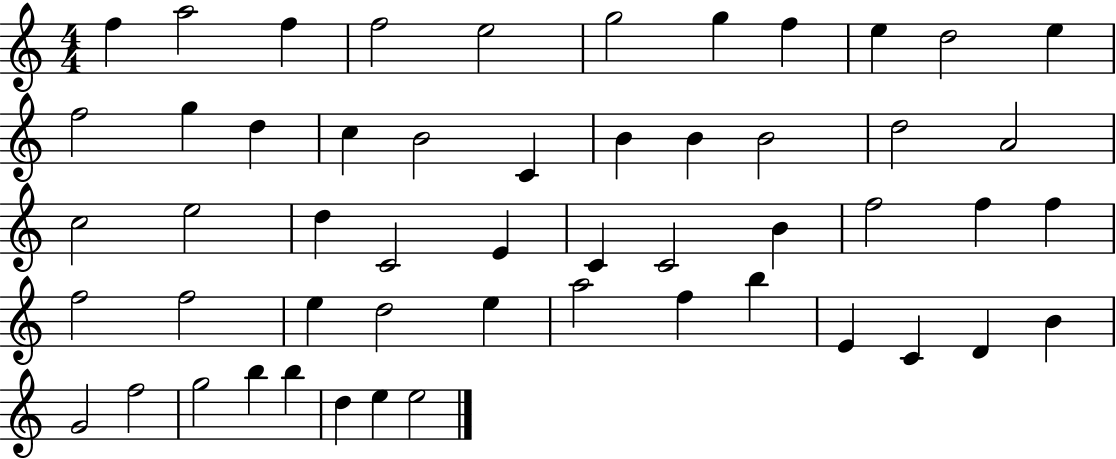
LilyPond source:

{
  \clef treble
  \numericTimeSignature
  \time 4/4
  \key c \major
  f''4 a''2 f''4 | f''2 e''2 | g''2 g''4 f''4 | e''4 d''2 e''4 | \break f''2 g''4 d''4 | c''4 b'2 c'4 | b'4 b'4 b'2 | d''2 a'2 | \break c''2 e''2 | d''4 c'2 e'4 | c'4 c'2 b'4 | f''2 f''4 f''4 | \break f''2 f''2 | e''4 d''2 e''4 | a''2 f''4 b''4 | e'4 c'4 d'4 b'4 | \break g'2 f''2 | g''2 b''4 b''4 | d''4 e''4 e''2 | \bar "|."
}